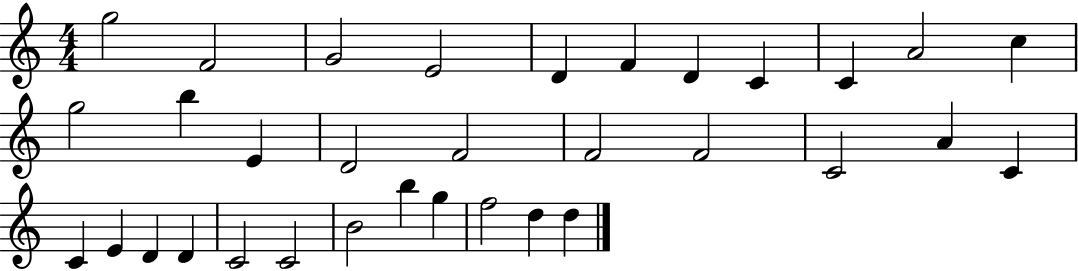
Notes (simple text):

G5/h F4/h G4/h E4/h D4/q F4/q D4/q C4/q C4/q A4/h C5/q G5/h B5/q E4/q D4/h F4/h F4/h F4/h C4/h A4/q C4/q C4/q E4/q D4/q D4/q C4/h C4/h B4/h B5/q G5/q F5/h D5/q D5/q